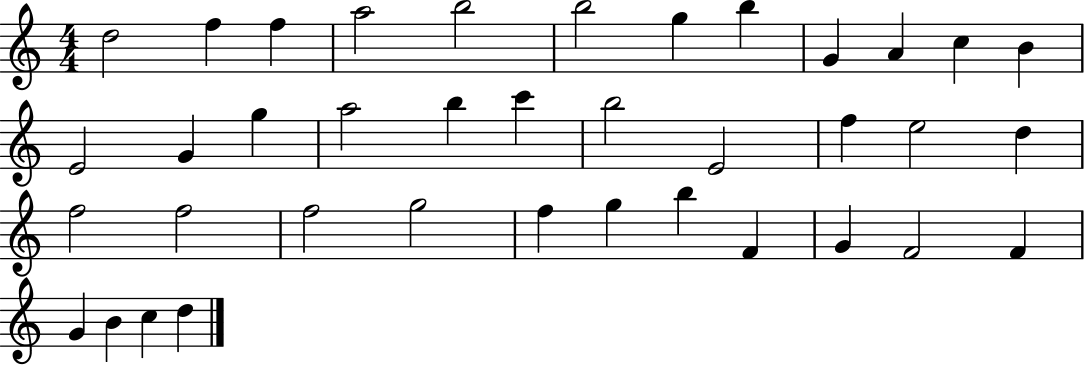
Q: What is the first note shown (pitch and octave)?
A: D5